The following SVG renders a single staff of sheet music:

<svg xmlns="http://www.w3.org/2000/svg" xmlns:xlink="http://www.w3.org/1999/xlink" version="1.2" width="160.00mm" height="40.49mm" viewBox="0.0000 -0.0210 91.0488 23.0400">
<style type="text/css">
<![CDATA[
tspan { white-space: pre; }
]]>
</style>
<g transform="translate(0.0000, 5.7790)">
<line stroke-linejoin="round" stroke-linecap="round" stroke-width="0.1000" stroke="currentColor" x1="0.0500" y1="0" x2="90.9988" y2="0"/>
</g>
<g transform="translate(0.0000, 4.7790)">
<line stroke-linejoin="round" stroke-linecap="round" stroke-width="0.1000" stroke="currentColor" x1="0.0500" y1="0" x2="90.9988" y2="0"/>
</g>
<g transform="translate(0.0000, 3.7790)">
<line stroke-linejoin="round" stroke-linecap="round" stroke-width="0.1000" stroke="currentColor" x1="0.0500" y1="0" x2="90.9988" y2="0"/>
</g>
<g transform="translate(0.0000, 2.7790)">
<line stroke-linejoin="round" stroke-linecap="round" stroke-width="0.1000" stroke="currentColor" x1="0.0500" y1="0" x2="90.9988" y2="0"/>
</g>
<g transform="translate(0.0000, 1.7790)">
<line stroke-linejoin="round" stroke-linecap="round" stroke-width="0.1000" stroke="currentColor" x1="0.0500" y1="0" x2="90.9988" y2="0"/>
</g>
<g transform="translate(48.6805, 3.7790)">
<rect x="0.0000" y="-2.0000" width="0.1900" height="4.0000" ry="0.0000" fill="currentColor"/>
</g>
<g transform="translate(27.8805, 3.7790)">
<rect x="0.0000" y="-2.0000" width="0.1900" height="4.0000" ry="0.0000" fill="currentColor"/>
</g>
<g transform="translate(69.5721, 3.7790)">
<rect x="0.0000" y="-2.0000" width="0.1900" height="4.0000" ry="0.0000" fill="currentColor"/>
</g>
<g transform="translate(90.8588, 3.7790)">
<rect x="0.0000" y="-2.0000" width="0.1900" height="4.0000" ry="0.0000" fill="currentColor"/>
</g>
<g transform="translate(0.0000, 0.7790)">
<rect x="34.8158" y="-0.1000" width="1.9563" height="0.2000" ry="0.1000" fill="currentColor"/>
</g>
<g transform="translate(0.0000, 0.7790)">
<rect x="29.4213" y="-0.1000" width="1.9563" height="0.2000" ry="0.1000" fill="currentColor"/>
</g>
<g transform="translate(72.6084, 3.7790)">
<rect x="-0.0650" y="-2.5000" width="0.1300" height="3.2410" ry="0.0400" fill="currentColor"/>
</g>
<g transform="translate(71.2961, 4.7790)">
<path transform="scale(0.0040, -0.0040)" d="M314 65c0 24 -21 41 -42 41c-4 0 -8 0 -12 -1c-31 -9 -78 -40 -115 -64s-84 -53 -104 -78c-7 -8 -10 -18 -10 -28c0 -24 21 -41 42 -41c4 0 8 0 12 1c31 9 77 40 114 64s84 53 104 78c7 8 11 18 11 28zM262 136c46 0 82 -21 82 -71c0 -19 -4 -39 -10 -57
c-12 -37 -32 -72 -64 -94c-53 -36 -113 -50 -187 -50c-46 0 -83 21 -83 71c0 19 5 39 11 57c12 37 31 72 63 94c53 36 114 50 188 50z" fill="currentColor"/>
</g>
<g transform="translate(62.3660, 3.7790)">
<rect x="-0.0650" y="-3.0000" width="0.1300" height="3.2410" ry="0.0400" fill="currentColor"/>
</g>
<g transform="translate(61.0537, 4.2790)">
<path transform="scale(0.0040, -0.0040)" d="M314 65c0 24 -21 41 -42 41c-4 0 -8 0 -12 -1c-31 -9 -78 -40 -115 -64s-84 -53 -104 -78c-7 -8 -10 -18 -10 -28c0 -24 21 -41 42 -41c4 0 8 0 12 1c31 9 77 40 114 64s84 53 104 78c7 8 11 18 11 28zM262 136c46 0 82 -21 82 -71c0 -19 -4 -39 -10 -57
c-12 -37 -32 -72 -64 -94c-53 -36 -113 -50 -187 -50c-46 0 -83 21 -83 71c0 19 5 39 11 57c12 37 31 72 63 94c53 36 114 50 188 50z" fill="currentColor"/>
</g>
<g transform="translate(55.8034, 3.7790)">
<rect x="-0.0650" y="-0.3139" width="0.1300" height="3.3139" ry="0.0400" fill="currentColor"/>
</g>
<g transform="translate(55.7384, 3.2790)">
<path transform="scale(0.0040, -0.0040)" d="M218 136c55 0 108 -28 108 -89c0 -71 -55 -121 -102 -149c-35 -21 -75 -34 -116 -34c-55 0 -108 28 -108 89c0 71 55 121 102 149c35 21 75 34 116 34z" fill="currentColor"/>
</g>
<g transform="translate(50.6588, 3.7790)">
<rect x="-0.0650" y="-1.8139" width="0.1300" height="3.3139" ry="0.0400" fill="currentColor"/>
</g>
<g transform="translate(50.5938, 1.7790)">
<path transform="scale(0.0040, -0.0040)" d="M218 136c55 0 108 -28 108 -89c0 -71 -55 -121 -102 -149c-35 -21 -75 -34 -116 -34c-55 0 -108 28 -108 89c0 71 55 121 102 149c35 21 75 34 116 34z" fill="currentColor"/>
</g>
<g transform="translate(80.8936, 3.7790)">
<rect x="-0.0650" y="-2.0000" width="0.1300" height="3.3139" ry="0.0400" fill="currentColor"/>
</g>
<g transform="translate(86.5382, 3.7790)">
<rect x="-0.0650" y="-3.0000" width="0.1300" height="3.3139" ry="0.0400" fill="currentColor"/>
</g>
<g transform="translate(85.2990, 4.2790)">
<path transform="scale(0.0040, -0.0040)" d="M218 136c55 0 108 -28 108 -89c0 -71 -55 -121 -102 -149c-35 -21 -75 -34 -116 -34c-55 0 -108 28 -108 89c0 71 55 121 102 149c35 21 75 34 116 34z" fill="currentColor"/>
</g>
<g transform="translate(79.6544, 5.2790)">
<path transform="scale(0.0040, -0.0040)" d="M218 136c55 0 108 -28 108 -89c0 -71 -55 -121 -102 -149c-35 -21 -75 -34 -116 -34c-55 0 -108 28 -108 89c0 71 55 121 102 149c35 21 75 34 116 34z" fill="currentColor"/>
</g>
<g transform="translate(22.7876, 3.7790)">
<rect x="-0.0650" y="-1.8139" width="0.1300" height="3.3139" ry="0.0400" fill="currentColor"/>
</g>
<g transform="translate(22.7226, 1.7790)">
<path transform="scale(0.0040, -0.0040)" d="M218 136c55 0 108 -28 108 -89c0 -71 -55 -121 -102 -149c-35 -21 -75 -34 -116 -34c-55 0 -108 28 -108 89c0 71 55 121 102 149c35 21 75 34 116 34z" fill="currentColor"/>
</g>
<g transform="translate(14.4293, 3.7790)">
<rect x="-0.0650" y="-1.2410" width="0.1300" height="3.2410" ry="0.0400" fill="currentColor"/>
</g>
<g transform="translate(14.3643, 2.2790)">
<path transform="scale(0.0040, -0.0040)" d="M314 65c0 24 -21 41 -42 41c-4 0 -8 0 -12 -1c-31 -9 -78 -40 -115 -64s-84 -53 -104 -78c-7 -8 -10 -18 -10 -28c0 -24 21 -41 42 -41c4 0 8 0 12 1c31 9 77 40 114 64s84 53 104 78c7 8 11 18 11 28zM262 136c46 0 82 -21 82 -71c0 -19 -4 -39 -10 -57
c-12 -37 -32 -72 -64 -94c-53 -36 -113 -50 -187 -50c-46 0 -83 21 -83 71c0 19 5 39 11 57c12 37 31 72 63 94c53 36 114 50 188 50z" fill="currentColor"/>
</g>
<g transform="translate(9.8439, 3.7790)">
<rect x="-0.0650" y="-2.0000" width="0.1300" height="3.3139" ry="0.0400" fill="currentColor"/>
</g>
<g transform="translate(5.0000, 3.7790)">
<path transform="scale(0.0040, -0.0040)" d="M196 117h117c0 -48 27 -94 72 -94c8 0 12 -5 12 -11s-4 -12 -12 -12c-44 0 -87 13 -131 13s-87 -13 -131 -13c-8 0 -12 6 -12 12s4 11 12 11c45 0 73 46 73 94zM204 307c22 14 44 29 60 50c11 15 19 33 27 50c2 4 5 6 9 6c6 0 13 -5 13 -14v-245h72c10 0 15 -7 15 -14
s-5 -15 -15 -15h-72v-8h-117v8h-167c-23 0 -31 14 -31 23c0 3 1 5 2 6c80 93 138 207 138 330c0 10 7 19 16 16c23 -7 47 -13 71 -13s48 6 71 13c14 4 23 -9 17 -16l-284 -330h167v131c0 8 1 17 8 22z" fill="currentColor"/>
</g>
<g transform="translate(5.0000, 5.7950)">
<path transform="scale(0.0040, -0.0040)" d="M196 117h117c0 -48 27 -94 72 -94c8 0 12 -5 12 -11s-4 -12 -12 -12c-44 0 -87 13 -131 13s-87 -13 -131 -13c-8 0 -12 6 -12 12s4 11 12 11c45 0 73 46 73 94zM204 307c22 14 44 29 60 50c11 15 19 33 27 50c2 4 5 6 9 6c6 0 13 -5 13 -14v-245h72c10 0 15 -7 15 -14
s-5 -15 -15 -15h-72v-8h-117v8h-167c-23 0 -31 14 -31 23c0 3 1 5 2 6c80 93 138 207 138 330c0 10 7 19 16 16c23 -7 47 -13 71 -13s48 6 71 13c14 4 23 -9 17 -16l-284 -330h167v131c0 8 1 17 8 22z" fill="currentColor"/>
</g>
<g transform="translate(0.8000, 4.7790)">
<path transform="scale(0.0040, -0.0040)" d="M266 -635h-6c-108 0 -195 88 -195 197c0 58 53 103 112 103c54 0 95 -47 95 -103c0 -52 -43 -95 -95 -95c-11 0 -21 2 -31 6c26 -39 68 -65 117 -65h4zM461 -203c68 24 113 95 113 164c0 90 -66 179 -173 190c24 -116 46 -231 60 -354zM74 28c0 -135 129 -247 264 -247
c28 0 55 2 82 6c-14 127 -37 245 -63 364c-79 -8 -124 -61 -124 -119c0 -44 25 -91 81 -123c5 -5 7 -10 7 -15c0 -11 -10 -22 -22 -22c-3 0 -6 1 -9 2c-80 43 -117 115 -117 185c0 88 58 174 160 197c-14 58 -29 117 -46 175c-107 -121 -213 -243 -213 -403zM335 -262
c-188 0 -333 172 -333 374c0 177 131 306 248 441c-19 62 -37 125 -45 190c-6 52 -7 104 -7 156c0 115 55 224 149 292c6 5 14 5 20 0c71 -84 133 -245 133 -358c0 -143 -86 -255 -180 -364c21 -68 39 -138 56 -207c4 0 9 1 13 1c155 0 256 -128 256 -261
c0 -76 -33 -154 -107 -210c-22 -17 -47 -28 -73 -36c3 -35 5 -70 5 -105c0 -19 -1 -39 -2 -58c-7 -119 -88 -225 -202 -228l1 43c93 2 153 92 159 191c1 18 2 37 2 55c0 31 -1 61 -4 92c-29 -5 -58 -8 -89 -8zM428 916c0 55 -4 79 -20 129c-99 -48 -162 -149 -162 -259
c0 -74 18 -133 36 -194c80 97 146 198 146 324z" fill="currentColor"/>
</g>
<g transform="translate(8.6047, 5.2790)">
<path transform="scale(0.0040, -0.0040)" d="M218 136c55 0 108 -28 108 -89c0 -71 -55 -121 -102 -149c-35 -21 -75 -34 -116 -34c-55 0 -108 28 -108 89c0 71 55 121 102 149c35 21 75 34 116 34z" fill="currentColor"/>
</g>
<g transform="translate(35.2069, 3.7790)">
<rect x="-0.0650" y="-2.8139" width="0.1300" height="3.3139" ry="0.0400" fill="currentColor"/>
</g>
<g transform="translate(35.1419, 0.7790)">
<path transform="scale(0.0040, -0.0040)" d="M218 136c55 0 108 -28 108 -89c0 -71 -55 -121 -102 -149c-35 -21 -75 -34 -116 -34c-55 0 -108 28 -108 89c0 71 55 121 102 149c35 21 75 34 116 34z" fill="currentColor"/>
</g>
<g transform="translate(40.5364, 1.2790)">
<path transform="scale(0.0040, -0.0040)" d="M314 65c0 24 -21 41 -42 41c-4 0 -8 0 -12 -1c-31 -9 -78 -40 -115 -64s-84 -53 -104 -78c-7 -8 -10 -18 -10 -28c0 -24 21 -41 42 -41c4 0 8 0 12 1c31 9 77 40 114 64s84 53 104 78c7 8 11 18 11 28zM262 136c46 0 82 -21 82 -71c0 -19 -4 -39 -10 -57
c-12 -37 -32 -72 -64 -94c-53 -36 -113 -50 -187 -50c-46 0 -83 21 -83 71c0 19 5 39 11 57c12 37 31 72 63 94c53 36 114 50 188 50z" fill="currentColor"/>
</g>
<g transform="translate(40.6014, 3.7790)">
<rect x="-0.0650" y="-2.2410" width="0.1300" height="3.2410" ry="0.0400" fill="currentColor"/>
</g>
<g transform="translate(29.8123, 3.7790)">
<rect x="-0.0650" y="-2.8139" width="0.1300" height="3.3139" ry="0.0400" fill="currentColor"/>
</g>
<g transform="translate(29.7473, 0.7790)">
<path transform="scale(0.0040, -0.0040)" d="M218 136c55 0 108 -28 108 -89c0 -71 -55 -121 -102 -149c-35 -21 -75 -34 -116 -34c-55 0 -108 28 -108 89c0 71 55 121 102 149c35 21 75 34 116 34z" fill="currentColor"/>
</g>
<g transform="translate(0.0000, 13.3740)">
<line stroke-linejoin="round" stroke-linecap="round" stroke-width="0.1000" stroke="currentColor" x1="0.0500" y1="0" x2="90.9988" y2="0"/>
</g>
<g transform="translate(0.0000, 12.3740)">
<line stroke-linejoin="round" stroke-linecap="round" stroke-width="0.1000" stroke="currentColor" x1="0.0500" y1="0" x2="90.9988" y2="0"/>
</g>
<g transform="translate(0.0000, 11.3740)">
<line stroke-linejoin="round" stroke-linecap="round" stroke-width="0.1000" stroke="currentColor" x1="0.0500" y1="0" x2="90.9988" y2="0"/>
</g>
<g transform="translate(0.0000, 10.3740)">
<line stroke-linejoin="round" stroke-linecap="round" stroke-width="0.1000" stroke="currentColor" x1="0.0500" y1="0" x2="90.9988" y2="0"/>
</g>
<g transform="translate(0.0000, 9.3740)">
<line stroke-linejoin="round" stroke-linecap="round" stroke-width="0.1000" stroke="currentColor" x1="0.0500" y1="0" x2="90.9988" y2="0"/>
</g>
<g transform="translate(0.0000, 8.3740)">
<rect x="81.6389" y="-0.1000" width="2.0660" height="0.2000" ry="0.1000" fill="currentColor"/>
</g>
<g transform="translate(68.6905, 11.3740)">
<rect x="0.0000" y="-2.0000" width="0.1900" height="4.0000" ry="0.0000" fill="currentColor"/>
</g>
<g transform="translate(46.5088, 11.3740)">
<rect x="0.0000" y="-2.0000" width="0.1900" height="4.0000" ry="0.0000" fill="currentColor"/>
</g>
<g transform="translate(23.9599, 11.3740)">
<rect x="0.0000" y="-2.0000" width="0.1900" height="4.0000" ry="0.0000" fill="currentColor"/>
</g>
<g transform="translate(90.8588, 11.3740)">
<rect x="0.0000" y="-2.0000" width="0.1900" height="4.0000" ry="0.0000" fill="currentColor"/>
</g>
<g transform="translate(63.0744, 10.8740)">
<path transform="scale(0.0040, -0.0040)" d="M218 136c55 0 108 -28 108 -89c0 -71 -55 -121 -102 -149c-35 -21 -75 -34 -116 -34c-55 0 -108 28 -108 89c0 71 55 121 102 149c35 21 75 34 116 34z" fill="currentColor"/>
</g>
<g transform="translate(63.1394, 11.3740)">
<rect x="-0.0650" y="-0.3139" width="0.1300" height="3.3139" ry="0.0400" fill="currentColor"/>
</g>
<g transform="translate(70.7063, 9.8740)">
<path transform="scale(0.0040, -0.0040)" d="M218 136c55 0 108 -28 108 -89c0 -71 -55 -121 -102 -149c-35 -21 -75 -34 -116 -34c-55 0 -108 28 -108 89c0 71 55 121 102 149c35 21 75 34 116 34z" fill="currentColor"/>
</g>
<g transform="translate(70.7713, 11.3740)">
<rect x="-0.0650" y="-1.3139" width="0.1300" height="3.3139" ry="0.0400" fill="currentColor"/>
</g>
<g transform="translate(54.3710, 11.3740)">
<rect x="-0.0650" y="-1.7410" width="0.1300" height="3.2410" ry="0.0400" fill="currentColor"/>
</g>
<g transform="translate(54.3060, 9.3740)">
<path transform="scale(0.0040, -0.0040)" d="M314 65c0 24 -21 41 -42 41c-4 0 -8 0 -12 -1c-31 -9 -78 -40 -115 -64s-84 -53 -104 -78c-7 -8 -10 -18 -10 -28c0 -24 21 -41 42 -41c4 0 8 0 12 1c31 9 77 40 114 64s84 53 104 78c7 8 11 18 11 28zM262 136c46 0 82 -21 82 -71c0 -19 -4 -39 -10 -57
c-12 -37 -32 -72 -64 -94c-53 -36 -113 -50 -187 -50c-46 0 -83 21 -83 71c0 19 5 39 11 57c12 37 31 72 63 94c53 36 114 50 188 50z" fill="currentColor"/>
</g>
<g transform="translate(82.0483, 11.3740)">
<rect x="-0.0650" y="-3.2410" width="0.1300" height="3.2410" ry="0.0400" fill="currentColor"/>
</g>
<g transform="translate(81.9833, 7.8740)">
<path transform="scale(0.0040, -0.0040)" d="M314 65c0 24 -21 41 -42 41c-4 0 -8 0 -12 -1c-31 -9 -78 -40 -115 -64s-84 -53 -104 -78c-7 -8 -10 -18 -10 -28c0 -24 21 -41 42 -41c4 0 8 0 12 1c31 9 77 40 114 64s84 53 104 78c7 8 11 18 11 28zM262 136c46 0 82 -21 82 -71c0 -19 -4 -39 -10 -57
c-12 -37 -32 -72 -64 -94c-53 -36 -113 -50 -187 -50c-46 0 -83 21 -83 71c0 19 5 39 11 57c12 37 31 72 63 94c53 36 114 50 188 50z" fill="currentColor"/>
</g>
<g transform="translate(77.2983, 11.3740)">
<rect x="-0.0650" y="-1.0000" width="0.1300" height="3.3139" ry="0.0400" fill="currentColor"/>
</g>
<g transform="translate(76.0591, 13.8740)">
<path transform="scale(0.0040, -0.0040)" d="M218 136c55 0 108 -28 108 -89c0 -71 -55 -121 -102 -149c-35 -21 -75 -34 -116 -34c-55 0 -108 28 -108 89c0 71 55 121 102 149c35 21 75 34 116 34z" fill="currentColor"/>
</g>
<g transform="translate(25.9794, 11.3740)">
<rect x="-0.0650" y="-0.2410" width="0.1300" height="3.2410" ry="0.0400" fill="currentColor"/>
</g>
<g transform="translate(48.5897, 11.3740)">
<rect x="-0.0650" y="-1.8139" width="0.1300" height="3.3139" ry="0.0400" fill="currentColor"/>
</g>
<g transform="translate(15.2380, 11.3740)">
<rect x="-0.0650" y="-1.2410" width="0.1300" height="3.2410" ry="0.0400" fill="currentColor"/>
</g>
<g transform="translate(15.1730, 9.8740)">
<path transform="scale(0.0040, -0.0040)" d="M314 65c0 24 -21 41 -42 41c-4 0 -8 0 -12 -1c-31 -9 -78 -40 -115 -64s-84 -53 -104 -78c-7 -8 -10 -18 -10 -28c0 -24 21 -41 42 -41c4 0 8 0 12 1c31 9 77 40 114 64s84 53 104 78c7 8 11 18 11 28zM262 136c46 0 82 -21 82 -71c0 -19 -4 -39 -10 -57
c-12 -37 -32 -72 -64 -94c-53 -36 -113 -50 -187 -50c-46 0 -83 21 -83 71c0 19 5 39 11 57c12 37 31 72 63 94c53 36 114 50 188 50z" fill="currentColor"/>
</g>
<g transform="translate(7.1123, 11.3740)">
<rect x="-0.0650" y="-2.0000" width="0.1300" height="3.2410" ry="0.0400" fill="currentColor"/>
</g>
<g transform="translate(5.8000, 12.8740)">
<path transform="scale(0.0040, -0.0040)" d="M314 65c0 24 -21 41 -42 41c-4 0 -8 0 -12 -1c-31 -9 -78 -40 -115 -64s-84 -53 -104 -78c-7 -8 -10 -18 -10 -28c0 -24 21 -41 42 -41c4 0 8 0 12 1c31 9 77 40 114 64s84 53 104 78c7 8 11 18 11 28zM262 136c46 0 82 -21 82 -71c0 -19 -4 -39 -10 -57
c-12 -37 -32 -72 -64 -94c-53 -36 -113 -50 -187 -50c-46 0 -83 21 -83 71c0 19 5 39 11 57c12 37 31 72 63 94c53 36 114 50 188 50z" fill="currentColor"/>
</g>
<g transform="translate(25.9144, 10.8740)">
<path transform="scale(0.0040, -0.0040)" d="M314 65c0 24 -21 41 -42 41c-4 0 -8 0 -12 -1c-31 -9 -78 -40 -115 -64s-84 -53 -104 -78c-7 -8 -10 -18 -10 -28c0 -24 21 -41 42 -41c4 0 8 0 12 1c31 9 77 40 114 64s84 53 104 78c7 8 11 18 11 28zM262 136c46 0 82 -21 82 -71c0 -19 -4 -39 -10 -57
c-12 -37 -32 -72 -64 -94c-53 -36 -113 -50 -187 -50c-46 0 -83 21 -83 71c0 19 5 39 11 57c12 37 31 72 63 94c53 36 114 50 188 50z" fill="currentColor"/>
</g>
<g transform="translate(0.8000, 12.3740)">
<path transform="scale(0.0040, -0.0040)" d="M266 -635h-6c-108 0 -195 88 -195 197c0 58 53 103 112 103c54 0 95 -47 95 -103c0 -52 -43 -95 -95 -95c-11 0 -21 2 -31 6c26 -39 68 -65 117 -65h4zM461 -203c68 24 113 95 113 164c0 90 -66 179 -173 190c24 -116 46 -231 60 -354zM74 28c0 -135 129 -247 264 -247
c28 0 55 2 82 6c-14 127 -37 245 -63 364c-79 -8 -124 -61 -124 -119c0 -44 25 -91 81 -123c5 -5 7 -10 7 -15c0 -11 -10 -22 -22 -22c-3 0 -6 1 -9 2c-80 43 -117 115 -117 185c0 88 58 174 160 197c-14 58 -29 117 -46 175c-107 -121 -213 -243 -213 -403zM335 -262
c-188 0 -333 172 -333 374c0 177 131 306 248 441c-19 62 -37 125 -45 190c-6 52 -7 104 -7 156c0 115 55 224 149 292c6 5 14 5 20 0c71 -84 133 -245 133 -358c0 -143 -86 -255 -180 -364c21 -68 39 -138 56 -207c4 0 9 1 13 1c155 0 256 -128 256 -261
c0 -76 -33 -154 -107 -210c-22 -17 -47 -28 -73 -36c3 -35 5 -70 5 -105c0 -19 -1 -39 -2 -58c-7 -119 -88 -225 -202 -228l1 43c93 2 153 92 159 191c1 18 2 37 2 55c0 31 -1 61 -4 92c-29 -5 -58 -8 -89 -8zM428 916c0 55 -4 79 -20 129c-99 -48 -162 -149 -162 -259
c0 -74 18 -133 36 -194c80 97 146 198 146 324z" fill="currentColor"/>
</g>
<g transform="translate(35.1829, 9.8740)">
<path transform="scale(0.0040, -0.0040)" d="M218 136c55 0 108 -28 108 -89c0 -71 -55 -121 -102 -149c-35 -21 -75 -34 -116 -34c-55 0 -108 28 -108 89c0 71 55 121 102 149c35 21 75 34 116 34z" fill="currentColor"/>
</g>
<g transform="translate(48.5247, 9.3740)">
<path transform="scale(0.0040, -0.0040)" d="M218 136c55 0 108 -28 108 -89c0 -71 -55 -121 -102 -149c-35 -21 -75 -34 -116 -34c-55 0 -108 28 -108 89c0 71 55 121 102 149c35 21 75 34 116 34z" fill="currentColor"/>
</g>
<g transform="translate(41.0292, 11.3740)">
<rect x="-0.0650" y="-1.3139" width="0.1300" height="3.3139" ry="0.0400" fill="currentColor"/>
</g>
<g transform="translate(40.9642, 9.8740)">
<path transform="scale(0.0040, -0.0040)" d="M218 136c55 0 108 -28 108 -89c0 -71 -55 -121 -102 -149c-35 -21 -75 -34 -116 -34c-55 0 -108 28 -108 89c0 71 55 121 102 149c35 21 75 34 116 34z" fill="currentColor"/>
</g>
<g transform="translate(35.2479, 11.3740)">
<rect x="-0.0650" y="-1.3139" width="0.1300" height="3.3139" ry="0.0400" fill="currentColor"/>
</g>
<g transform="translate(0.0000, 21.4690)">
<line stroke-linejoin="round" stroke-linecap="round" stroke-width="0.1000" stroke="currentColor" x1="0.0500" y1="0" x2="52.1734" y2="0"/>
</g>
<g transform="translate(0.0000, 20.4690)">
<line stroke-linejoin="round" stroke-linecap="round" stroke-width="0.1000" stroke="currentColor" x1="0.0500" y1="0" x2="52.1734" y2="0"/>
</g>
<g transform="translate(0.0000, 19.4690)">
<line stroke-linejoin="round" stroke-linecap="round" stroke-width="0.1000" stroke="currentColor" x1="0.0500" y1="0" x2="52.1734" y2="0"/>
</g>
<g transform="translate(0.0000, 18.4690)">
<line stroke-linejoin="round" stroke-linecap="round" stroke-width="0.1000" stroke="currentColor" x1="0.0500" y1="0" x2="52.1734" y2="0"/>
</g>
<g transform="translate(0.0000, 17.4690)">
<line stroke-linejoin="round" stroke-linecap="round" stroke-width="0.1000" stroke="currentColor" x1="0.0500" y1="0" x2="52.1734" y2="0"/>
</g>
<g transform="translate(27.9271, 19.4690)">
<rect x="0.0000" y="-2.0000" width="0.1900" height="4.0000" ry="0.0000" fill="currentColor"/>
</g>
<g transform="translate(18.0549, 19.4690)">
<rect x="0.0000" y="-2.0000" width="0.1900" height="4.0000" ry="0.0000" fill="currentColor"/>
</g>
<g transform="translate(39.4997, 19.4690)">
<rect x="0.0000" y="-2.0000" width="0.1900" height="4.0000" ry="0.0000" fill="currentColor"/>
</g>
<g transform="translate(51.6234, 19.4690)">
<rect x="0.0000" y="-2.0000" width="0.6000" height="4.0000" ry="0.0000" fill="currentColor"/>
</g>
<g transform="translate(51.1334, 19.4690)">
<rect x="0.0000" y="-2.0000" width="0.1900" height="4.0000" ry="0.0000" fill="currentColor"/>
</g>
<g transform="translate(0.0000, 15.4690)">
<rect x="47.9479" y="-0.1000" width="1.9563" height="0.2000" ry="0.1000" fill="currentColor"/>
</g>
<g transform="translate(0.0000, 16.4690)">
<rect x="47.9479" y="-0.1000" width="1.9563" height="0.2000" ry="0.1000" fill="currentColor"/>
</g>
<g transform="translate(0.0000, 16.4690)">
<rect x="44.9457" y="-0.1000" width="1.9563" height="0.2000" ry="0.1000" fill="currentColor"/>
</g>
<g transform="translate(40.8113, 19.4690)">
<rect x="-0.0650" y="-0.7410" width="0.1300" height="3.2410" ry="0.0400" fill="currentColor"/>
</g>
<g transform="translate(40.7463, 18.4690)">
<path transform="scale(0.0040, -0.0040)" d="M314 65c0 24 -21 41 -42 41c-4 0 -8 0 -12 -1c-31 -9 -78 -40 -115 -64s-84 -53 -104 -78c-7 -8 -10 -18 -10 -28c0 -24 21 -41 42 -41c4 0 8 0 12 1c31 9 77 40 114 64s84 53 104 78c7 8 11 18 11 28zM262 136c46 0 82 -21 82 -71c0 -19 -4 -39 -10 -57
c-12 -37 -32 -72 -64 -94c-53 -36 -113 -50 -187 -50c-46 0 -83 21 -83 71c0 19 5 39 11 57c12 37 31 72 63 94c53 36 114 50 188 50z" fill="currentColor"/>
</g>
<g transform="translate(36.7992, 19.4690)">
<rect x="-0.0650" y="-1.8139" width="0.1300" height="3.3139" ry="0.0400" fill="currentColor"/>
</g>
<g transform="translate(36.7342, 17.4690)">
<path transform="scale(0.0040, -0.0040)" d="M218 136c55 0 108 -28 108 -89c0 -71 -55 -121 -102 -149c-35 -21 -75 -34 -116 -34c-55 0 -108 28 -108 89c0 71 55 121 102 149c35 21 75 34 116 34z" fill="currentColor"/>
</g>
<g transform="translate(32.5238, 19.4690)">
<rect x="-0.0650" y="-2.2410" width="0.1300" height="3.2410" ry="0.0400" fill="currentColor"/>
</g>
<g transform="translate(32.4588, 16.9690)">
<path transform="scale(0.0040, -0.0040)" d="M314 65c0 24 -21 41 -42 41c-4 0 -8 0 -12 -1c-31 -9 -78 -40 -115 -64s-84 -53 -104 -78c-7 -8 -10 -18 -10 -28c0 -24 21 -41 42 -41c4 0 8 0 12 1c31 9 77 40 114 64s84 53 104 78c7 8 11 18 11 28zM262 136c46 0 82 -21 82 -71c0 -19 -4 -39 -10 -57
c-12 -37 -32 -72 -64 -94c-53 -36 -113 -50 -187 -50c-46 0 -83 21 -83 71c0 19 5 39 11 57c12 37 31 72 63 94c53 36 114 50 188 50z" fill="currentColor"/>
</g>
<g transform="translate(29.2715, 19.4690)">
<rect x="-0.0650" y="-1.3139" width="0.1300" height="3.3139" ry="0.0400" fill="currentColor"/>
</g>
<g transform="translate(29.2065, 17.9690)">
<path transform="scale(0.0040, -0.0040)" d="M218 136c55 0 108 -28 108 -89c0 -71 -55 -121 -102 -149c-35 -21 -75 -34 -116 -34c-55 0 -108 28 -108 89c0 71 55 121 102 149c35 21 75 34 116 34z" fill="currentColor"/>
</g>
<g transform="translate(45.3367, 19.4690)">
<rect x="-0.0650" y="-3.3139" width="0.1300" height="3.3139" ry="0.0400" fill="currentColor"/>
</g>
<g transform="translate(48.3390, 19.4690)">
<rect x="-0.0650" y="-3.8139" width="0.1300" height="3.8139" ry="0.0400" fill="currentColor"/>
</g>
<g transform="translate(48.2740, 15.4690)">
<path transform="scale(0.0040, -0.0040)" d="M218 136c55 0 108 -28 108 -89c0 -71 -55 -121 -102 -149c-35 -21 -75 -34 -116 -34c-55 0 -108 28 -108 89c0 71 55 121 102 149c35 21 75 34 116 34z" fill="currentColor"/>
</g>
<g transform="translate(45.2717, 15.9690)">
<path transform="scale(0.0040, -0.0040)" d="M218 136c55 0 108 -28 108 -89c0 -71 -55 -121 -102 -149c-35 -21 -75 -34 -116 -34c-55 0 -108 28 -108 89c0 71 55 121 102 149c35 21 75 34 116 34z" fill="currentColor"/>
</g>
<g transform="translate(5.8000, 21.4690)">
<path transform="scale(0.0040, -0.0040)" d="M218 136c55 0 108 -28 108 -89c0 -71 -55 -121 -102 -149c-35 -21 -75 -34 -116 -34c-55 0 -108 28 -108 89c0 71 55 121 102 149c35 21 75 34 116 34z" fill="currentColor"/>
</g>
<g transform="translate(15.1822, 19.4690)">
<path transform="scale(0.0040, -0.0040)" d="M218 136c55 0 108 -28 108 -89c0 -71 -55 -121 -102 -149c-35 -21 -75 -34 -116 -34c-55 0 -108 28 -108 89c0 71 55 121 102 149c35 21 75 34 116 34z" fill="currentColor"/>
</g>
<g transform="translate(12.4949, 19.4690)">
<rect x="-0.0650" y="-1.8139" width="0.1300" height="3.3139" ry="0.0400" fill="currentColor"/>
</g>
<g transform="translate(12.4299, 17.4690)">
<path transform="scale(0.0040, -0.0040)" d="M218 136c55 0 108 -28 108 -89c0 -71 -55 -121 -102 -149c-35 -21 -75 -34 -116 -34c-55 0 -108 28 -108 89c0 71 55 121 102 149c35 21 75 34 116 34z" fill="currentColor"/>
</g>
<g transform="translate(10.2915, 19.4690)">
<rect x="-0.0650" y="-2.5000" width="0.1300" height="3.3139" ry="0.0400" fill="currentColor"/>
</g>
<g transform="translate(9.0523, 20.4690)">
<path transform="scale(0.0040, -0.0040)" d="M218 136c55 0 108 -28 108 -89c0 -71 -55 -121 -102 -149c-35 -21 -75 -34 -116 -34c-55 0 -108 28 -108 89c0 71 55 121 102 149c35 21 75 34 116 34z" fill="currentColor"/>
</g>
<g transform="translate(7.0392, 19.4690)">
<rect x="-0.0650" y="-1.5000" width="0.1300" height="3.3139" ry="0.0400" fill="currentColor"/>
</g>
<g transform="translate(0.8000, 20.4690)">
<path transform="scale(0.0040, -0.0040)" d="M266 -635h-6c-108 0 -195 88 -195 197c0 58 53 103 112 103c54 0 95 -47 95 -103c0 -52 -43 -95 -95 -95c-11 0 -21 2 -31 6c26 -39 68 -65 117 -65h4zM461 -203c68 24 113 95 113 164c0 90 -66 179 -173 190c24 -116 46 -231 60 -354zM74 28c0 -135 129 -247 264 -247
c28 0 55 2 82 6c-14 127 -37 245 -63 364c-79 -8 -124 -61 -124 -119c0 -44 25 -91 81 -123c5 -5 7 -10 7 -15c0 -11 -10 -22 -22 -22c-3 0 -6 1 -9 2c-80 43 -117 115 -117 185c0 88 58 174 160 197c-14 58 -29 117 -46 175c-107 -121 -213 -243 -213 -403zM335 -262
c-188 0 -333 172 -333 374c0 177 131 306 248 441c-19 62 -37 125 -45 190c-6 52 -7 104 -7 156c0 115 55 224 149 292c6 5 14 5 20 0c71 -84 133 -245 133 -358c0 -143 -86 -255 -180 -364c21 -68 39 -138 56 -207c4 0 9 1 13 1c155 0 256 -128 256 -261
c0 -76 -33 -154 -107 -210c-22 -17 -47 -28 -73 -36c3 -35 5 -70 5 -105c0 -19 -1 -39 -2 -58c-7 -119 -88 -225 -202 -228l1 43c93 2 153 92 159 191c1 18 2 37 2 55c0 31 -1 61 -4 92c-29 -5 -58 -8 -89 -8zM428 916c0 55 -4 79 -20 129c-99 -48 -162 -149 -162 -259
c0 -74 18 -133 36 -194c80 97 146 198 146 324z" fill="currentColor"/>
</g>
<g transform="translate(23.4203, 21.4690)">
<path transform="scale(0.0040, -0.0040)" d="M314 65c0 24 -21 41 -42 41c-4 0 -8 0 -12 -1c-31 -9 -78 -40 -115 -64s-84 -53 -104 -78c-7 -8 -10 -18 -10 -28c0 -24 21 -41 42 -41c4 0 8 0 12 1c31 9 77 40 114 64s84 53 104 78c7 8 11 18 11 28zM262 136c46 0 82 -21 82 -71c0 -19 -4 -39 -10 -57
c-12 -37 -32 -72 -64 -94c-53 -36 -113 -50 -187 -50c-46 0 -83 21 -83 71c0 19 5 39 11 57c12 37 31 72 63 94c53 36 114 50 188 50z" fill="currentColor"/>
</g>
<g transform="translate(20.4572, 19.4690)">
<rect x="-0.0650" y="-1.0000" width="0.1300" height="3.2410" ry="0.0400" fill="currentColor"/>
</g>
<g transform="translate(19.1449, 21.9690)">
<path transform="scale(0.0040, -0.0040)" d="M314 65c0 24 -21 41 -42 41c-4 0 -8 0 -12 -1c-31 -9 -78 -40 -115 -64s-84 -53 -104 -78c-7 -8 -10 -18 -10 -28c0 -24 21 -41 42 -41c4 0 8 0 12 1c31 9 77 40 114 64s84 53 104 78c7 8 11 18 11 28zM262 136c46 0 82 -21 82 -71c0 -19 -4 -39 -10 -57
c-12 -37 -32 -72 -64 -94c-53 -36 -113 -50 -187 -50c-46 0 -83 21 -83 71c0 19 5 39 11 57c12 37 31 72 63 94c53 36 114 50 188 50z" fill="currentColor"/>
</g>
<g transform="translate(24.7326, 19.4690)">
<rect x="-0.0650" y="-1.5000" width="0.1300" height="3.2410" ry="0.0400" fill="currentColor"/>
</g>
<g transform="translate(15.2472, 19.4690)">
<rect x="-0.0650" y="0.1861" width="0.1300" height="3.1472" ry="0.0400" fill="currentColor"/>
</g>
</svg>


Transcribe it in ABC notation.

X:1
T:
M:4/4
L:1/8
K:C
F2 e4 f2 | a2 a2 g4 | f2 c2 A4 | G4 F2 A2 |
F4 e4 | c4 e2 e2 | f2 f4 c2 | e2 D2 b4 |
E2 G2 f2 B2 | D4 E4 | e2 g4 f2 | d4 b2 c'2 |]